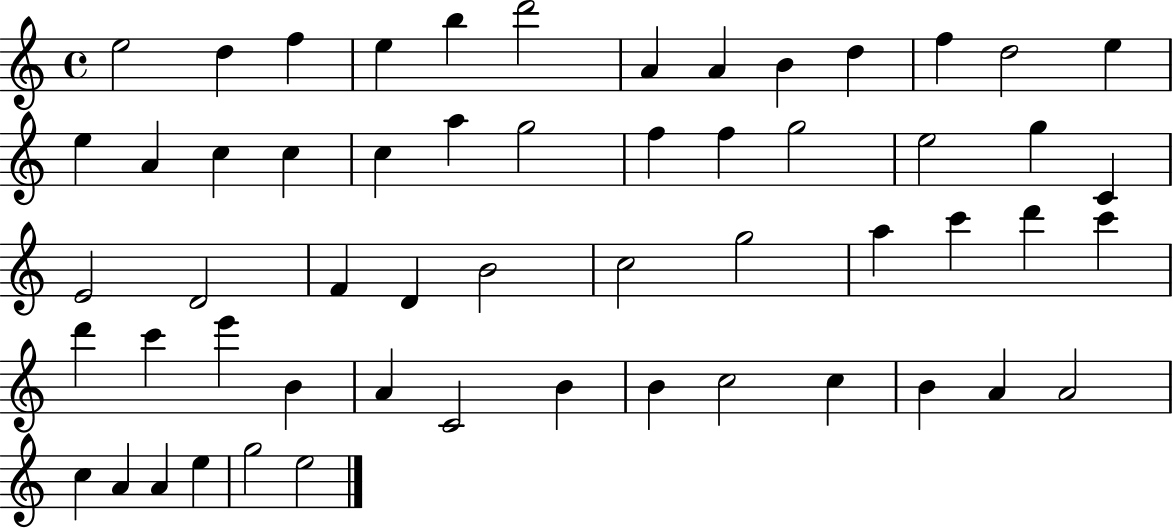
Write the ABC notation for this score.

X:1
T:
M:C
L:1/8
K:C
e4 d2 f2 | e2 b2 d'4 | A2 A2 B2 d2 | f2 d4 e2 |
e2 A2 c2 c2 | c2 a2 g4 | f2 f2 g4 | e4 g2 C2 |
E4 D4 | F2 D2 B4 | c4 g4 | a2 c'2 d'2 c'2 |
d'2 c'2 e'2 B2 | A2 C4 B2 | B2 c4 c2 | B2 A2 A4 |
c2 A2 A2 e2 | g4 e4 |]